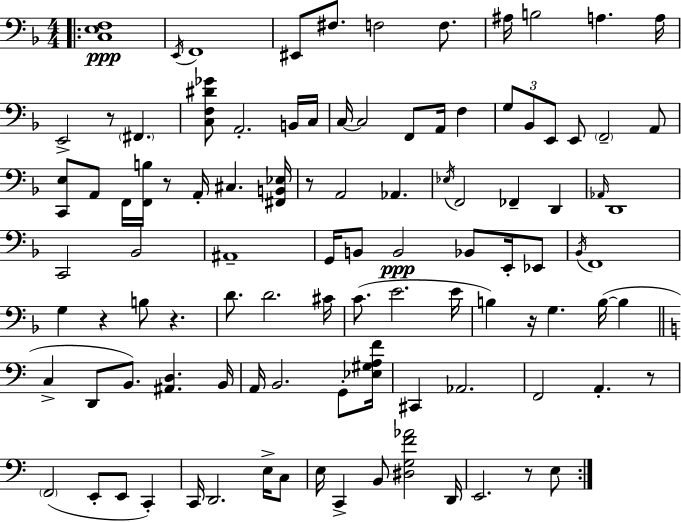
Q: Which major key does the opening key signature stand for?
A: F major